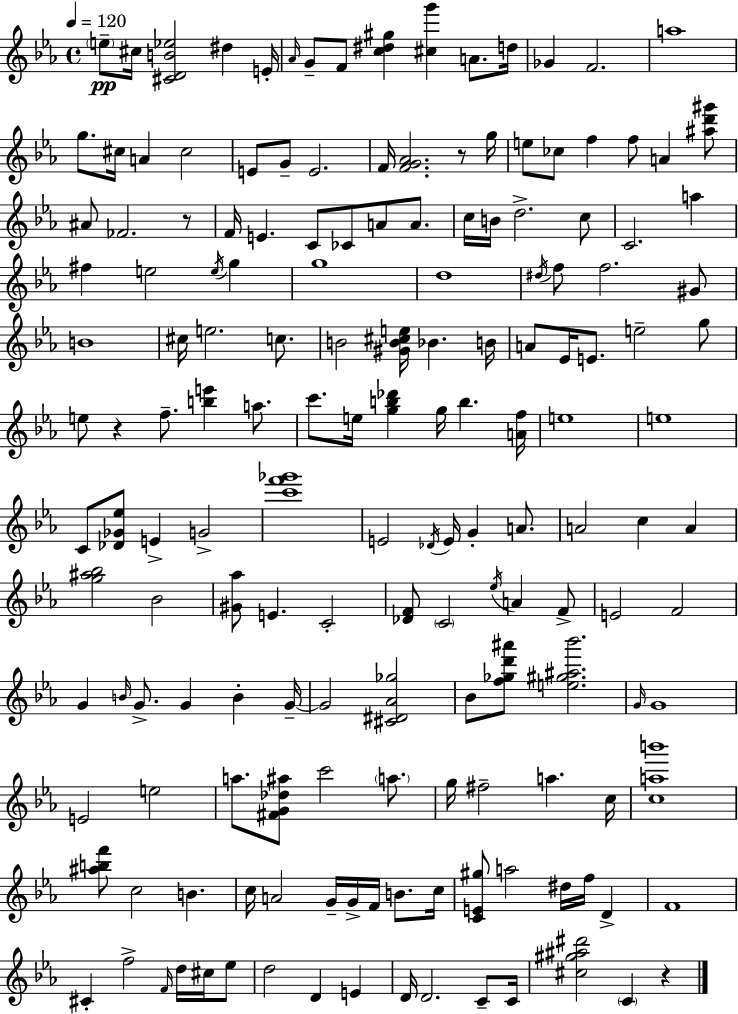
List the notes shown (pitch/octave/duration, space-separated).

E5/e C#5/s [C#4,D4,B4,Eb5]/h D#5/q E4/s {Ab4/s} G4/e F4/e [C5,D#5,G#5]/q [C#5,G6]/q A4/e. D5/s Gb4/q F4/h. A5/w G5/e. C#5/s A4/q C#5/h E4/e G4/e E4/h. F4/s [F4,G4,Ab4]/h. R/e G5/s E5/e Cb5/e F5/q F5/e A4/q [A#5,D6,G#6]/e A#4/e Fb4/h. R/e F4/s E4/q. C4/e Cb4/e A4/e A4/e. C5/s B4/s D5/h. C5/e C4/h. A5/q F#5/q E5/h {E5/s} G5/q G5/w D5/w {D#5/s} F5/e F5/h. G#4/e B4/w C#5/s E5/h. C5/e. B4/h [G#4,B4,C#5,E5]/s Bb4/q. B4/s A4/e Eb4/s E4/e. E5/h G5/e E5/e R/q F5/e. [B5,E6]/q A5/e. C6/e. E5/s [G5,B5,Db6]/q G5/s B5/q. [A4,F5]/s E5/w E5/w C4/e [Db4,Gb4,Eb5]/e E4/q G4/h [C6,F6,Gb6]/w E4/h {Db4/s} E4/s G4/q A4/e. A4/h C5/q A4/q [G5,A#5,Bb5]/h Bb4/h [G#4,Ab5]/e E4/q. C4/h [Db4,F4]/e C4/h {Eb5/s} A4/q F4/e E4/h F4/h G4/q {B4/s} G4/e. G4/q B4/q G4/s G4/h [C#4,D#4,Ab4,Gb5]/h Bb4/e [F5,Gb5,D6,A#6]/e [E5,G#5,A#5,Bb6]/h. {G4/s} G4/w E4/h E5/h A5/e. [F#4,G4,Db5,A#5]/e C6/h A5/e. G5/s F#5/h A5/q. C5/s [C5,A5,B6]/w [A#5,B5,F6]/e C5/h B4/q. C5/s A4/h G4/s G4/s F4/s B4/e. C5/s [C4,E4,G#5]/e A5/h D#5/s F5/s D4/q F4/w C#4/q F5/h {F4/s} D5/s C#5/s Eb5/e D5/h D4/q E4/q D4/s D4/h. C4/e C4/s [C#5,G#5,A#5,D#6]/h C4/q R/q